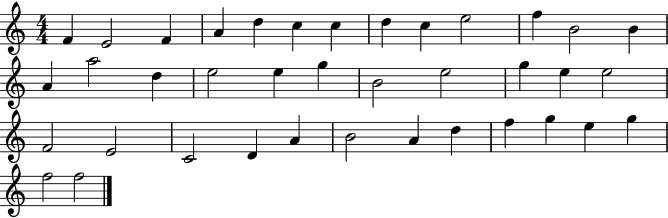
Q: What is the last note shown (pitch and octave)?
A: F5